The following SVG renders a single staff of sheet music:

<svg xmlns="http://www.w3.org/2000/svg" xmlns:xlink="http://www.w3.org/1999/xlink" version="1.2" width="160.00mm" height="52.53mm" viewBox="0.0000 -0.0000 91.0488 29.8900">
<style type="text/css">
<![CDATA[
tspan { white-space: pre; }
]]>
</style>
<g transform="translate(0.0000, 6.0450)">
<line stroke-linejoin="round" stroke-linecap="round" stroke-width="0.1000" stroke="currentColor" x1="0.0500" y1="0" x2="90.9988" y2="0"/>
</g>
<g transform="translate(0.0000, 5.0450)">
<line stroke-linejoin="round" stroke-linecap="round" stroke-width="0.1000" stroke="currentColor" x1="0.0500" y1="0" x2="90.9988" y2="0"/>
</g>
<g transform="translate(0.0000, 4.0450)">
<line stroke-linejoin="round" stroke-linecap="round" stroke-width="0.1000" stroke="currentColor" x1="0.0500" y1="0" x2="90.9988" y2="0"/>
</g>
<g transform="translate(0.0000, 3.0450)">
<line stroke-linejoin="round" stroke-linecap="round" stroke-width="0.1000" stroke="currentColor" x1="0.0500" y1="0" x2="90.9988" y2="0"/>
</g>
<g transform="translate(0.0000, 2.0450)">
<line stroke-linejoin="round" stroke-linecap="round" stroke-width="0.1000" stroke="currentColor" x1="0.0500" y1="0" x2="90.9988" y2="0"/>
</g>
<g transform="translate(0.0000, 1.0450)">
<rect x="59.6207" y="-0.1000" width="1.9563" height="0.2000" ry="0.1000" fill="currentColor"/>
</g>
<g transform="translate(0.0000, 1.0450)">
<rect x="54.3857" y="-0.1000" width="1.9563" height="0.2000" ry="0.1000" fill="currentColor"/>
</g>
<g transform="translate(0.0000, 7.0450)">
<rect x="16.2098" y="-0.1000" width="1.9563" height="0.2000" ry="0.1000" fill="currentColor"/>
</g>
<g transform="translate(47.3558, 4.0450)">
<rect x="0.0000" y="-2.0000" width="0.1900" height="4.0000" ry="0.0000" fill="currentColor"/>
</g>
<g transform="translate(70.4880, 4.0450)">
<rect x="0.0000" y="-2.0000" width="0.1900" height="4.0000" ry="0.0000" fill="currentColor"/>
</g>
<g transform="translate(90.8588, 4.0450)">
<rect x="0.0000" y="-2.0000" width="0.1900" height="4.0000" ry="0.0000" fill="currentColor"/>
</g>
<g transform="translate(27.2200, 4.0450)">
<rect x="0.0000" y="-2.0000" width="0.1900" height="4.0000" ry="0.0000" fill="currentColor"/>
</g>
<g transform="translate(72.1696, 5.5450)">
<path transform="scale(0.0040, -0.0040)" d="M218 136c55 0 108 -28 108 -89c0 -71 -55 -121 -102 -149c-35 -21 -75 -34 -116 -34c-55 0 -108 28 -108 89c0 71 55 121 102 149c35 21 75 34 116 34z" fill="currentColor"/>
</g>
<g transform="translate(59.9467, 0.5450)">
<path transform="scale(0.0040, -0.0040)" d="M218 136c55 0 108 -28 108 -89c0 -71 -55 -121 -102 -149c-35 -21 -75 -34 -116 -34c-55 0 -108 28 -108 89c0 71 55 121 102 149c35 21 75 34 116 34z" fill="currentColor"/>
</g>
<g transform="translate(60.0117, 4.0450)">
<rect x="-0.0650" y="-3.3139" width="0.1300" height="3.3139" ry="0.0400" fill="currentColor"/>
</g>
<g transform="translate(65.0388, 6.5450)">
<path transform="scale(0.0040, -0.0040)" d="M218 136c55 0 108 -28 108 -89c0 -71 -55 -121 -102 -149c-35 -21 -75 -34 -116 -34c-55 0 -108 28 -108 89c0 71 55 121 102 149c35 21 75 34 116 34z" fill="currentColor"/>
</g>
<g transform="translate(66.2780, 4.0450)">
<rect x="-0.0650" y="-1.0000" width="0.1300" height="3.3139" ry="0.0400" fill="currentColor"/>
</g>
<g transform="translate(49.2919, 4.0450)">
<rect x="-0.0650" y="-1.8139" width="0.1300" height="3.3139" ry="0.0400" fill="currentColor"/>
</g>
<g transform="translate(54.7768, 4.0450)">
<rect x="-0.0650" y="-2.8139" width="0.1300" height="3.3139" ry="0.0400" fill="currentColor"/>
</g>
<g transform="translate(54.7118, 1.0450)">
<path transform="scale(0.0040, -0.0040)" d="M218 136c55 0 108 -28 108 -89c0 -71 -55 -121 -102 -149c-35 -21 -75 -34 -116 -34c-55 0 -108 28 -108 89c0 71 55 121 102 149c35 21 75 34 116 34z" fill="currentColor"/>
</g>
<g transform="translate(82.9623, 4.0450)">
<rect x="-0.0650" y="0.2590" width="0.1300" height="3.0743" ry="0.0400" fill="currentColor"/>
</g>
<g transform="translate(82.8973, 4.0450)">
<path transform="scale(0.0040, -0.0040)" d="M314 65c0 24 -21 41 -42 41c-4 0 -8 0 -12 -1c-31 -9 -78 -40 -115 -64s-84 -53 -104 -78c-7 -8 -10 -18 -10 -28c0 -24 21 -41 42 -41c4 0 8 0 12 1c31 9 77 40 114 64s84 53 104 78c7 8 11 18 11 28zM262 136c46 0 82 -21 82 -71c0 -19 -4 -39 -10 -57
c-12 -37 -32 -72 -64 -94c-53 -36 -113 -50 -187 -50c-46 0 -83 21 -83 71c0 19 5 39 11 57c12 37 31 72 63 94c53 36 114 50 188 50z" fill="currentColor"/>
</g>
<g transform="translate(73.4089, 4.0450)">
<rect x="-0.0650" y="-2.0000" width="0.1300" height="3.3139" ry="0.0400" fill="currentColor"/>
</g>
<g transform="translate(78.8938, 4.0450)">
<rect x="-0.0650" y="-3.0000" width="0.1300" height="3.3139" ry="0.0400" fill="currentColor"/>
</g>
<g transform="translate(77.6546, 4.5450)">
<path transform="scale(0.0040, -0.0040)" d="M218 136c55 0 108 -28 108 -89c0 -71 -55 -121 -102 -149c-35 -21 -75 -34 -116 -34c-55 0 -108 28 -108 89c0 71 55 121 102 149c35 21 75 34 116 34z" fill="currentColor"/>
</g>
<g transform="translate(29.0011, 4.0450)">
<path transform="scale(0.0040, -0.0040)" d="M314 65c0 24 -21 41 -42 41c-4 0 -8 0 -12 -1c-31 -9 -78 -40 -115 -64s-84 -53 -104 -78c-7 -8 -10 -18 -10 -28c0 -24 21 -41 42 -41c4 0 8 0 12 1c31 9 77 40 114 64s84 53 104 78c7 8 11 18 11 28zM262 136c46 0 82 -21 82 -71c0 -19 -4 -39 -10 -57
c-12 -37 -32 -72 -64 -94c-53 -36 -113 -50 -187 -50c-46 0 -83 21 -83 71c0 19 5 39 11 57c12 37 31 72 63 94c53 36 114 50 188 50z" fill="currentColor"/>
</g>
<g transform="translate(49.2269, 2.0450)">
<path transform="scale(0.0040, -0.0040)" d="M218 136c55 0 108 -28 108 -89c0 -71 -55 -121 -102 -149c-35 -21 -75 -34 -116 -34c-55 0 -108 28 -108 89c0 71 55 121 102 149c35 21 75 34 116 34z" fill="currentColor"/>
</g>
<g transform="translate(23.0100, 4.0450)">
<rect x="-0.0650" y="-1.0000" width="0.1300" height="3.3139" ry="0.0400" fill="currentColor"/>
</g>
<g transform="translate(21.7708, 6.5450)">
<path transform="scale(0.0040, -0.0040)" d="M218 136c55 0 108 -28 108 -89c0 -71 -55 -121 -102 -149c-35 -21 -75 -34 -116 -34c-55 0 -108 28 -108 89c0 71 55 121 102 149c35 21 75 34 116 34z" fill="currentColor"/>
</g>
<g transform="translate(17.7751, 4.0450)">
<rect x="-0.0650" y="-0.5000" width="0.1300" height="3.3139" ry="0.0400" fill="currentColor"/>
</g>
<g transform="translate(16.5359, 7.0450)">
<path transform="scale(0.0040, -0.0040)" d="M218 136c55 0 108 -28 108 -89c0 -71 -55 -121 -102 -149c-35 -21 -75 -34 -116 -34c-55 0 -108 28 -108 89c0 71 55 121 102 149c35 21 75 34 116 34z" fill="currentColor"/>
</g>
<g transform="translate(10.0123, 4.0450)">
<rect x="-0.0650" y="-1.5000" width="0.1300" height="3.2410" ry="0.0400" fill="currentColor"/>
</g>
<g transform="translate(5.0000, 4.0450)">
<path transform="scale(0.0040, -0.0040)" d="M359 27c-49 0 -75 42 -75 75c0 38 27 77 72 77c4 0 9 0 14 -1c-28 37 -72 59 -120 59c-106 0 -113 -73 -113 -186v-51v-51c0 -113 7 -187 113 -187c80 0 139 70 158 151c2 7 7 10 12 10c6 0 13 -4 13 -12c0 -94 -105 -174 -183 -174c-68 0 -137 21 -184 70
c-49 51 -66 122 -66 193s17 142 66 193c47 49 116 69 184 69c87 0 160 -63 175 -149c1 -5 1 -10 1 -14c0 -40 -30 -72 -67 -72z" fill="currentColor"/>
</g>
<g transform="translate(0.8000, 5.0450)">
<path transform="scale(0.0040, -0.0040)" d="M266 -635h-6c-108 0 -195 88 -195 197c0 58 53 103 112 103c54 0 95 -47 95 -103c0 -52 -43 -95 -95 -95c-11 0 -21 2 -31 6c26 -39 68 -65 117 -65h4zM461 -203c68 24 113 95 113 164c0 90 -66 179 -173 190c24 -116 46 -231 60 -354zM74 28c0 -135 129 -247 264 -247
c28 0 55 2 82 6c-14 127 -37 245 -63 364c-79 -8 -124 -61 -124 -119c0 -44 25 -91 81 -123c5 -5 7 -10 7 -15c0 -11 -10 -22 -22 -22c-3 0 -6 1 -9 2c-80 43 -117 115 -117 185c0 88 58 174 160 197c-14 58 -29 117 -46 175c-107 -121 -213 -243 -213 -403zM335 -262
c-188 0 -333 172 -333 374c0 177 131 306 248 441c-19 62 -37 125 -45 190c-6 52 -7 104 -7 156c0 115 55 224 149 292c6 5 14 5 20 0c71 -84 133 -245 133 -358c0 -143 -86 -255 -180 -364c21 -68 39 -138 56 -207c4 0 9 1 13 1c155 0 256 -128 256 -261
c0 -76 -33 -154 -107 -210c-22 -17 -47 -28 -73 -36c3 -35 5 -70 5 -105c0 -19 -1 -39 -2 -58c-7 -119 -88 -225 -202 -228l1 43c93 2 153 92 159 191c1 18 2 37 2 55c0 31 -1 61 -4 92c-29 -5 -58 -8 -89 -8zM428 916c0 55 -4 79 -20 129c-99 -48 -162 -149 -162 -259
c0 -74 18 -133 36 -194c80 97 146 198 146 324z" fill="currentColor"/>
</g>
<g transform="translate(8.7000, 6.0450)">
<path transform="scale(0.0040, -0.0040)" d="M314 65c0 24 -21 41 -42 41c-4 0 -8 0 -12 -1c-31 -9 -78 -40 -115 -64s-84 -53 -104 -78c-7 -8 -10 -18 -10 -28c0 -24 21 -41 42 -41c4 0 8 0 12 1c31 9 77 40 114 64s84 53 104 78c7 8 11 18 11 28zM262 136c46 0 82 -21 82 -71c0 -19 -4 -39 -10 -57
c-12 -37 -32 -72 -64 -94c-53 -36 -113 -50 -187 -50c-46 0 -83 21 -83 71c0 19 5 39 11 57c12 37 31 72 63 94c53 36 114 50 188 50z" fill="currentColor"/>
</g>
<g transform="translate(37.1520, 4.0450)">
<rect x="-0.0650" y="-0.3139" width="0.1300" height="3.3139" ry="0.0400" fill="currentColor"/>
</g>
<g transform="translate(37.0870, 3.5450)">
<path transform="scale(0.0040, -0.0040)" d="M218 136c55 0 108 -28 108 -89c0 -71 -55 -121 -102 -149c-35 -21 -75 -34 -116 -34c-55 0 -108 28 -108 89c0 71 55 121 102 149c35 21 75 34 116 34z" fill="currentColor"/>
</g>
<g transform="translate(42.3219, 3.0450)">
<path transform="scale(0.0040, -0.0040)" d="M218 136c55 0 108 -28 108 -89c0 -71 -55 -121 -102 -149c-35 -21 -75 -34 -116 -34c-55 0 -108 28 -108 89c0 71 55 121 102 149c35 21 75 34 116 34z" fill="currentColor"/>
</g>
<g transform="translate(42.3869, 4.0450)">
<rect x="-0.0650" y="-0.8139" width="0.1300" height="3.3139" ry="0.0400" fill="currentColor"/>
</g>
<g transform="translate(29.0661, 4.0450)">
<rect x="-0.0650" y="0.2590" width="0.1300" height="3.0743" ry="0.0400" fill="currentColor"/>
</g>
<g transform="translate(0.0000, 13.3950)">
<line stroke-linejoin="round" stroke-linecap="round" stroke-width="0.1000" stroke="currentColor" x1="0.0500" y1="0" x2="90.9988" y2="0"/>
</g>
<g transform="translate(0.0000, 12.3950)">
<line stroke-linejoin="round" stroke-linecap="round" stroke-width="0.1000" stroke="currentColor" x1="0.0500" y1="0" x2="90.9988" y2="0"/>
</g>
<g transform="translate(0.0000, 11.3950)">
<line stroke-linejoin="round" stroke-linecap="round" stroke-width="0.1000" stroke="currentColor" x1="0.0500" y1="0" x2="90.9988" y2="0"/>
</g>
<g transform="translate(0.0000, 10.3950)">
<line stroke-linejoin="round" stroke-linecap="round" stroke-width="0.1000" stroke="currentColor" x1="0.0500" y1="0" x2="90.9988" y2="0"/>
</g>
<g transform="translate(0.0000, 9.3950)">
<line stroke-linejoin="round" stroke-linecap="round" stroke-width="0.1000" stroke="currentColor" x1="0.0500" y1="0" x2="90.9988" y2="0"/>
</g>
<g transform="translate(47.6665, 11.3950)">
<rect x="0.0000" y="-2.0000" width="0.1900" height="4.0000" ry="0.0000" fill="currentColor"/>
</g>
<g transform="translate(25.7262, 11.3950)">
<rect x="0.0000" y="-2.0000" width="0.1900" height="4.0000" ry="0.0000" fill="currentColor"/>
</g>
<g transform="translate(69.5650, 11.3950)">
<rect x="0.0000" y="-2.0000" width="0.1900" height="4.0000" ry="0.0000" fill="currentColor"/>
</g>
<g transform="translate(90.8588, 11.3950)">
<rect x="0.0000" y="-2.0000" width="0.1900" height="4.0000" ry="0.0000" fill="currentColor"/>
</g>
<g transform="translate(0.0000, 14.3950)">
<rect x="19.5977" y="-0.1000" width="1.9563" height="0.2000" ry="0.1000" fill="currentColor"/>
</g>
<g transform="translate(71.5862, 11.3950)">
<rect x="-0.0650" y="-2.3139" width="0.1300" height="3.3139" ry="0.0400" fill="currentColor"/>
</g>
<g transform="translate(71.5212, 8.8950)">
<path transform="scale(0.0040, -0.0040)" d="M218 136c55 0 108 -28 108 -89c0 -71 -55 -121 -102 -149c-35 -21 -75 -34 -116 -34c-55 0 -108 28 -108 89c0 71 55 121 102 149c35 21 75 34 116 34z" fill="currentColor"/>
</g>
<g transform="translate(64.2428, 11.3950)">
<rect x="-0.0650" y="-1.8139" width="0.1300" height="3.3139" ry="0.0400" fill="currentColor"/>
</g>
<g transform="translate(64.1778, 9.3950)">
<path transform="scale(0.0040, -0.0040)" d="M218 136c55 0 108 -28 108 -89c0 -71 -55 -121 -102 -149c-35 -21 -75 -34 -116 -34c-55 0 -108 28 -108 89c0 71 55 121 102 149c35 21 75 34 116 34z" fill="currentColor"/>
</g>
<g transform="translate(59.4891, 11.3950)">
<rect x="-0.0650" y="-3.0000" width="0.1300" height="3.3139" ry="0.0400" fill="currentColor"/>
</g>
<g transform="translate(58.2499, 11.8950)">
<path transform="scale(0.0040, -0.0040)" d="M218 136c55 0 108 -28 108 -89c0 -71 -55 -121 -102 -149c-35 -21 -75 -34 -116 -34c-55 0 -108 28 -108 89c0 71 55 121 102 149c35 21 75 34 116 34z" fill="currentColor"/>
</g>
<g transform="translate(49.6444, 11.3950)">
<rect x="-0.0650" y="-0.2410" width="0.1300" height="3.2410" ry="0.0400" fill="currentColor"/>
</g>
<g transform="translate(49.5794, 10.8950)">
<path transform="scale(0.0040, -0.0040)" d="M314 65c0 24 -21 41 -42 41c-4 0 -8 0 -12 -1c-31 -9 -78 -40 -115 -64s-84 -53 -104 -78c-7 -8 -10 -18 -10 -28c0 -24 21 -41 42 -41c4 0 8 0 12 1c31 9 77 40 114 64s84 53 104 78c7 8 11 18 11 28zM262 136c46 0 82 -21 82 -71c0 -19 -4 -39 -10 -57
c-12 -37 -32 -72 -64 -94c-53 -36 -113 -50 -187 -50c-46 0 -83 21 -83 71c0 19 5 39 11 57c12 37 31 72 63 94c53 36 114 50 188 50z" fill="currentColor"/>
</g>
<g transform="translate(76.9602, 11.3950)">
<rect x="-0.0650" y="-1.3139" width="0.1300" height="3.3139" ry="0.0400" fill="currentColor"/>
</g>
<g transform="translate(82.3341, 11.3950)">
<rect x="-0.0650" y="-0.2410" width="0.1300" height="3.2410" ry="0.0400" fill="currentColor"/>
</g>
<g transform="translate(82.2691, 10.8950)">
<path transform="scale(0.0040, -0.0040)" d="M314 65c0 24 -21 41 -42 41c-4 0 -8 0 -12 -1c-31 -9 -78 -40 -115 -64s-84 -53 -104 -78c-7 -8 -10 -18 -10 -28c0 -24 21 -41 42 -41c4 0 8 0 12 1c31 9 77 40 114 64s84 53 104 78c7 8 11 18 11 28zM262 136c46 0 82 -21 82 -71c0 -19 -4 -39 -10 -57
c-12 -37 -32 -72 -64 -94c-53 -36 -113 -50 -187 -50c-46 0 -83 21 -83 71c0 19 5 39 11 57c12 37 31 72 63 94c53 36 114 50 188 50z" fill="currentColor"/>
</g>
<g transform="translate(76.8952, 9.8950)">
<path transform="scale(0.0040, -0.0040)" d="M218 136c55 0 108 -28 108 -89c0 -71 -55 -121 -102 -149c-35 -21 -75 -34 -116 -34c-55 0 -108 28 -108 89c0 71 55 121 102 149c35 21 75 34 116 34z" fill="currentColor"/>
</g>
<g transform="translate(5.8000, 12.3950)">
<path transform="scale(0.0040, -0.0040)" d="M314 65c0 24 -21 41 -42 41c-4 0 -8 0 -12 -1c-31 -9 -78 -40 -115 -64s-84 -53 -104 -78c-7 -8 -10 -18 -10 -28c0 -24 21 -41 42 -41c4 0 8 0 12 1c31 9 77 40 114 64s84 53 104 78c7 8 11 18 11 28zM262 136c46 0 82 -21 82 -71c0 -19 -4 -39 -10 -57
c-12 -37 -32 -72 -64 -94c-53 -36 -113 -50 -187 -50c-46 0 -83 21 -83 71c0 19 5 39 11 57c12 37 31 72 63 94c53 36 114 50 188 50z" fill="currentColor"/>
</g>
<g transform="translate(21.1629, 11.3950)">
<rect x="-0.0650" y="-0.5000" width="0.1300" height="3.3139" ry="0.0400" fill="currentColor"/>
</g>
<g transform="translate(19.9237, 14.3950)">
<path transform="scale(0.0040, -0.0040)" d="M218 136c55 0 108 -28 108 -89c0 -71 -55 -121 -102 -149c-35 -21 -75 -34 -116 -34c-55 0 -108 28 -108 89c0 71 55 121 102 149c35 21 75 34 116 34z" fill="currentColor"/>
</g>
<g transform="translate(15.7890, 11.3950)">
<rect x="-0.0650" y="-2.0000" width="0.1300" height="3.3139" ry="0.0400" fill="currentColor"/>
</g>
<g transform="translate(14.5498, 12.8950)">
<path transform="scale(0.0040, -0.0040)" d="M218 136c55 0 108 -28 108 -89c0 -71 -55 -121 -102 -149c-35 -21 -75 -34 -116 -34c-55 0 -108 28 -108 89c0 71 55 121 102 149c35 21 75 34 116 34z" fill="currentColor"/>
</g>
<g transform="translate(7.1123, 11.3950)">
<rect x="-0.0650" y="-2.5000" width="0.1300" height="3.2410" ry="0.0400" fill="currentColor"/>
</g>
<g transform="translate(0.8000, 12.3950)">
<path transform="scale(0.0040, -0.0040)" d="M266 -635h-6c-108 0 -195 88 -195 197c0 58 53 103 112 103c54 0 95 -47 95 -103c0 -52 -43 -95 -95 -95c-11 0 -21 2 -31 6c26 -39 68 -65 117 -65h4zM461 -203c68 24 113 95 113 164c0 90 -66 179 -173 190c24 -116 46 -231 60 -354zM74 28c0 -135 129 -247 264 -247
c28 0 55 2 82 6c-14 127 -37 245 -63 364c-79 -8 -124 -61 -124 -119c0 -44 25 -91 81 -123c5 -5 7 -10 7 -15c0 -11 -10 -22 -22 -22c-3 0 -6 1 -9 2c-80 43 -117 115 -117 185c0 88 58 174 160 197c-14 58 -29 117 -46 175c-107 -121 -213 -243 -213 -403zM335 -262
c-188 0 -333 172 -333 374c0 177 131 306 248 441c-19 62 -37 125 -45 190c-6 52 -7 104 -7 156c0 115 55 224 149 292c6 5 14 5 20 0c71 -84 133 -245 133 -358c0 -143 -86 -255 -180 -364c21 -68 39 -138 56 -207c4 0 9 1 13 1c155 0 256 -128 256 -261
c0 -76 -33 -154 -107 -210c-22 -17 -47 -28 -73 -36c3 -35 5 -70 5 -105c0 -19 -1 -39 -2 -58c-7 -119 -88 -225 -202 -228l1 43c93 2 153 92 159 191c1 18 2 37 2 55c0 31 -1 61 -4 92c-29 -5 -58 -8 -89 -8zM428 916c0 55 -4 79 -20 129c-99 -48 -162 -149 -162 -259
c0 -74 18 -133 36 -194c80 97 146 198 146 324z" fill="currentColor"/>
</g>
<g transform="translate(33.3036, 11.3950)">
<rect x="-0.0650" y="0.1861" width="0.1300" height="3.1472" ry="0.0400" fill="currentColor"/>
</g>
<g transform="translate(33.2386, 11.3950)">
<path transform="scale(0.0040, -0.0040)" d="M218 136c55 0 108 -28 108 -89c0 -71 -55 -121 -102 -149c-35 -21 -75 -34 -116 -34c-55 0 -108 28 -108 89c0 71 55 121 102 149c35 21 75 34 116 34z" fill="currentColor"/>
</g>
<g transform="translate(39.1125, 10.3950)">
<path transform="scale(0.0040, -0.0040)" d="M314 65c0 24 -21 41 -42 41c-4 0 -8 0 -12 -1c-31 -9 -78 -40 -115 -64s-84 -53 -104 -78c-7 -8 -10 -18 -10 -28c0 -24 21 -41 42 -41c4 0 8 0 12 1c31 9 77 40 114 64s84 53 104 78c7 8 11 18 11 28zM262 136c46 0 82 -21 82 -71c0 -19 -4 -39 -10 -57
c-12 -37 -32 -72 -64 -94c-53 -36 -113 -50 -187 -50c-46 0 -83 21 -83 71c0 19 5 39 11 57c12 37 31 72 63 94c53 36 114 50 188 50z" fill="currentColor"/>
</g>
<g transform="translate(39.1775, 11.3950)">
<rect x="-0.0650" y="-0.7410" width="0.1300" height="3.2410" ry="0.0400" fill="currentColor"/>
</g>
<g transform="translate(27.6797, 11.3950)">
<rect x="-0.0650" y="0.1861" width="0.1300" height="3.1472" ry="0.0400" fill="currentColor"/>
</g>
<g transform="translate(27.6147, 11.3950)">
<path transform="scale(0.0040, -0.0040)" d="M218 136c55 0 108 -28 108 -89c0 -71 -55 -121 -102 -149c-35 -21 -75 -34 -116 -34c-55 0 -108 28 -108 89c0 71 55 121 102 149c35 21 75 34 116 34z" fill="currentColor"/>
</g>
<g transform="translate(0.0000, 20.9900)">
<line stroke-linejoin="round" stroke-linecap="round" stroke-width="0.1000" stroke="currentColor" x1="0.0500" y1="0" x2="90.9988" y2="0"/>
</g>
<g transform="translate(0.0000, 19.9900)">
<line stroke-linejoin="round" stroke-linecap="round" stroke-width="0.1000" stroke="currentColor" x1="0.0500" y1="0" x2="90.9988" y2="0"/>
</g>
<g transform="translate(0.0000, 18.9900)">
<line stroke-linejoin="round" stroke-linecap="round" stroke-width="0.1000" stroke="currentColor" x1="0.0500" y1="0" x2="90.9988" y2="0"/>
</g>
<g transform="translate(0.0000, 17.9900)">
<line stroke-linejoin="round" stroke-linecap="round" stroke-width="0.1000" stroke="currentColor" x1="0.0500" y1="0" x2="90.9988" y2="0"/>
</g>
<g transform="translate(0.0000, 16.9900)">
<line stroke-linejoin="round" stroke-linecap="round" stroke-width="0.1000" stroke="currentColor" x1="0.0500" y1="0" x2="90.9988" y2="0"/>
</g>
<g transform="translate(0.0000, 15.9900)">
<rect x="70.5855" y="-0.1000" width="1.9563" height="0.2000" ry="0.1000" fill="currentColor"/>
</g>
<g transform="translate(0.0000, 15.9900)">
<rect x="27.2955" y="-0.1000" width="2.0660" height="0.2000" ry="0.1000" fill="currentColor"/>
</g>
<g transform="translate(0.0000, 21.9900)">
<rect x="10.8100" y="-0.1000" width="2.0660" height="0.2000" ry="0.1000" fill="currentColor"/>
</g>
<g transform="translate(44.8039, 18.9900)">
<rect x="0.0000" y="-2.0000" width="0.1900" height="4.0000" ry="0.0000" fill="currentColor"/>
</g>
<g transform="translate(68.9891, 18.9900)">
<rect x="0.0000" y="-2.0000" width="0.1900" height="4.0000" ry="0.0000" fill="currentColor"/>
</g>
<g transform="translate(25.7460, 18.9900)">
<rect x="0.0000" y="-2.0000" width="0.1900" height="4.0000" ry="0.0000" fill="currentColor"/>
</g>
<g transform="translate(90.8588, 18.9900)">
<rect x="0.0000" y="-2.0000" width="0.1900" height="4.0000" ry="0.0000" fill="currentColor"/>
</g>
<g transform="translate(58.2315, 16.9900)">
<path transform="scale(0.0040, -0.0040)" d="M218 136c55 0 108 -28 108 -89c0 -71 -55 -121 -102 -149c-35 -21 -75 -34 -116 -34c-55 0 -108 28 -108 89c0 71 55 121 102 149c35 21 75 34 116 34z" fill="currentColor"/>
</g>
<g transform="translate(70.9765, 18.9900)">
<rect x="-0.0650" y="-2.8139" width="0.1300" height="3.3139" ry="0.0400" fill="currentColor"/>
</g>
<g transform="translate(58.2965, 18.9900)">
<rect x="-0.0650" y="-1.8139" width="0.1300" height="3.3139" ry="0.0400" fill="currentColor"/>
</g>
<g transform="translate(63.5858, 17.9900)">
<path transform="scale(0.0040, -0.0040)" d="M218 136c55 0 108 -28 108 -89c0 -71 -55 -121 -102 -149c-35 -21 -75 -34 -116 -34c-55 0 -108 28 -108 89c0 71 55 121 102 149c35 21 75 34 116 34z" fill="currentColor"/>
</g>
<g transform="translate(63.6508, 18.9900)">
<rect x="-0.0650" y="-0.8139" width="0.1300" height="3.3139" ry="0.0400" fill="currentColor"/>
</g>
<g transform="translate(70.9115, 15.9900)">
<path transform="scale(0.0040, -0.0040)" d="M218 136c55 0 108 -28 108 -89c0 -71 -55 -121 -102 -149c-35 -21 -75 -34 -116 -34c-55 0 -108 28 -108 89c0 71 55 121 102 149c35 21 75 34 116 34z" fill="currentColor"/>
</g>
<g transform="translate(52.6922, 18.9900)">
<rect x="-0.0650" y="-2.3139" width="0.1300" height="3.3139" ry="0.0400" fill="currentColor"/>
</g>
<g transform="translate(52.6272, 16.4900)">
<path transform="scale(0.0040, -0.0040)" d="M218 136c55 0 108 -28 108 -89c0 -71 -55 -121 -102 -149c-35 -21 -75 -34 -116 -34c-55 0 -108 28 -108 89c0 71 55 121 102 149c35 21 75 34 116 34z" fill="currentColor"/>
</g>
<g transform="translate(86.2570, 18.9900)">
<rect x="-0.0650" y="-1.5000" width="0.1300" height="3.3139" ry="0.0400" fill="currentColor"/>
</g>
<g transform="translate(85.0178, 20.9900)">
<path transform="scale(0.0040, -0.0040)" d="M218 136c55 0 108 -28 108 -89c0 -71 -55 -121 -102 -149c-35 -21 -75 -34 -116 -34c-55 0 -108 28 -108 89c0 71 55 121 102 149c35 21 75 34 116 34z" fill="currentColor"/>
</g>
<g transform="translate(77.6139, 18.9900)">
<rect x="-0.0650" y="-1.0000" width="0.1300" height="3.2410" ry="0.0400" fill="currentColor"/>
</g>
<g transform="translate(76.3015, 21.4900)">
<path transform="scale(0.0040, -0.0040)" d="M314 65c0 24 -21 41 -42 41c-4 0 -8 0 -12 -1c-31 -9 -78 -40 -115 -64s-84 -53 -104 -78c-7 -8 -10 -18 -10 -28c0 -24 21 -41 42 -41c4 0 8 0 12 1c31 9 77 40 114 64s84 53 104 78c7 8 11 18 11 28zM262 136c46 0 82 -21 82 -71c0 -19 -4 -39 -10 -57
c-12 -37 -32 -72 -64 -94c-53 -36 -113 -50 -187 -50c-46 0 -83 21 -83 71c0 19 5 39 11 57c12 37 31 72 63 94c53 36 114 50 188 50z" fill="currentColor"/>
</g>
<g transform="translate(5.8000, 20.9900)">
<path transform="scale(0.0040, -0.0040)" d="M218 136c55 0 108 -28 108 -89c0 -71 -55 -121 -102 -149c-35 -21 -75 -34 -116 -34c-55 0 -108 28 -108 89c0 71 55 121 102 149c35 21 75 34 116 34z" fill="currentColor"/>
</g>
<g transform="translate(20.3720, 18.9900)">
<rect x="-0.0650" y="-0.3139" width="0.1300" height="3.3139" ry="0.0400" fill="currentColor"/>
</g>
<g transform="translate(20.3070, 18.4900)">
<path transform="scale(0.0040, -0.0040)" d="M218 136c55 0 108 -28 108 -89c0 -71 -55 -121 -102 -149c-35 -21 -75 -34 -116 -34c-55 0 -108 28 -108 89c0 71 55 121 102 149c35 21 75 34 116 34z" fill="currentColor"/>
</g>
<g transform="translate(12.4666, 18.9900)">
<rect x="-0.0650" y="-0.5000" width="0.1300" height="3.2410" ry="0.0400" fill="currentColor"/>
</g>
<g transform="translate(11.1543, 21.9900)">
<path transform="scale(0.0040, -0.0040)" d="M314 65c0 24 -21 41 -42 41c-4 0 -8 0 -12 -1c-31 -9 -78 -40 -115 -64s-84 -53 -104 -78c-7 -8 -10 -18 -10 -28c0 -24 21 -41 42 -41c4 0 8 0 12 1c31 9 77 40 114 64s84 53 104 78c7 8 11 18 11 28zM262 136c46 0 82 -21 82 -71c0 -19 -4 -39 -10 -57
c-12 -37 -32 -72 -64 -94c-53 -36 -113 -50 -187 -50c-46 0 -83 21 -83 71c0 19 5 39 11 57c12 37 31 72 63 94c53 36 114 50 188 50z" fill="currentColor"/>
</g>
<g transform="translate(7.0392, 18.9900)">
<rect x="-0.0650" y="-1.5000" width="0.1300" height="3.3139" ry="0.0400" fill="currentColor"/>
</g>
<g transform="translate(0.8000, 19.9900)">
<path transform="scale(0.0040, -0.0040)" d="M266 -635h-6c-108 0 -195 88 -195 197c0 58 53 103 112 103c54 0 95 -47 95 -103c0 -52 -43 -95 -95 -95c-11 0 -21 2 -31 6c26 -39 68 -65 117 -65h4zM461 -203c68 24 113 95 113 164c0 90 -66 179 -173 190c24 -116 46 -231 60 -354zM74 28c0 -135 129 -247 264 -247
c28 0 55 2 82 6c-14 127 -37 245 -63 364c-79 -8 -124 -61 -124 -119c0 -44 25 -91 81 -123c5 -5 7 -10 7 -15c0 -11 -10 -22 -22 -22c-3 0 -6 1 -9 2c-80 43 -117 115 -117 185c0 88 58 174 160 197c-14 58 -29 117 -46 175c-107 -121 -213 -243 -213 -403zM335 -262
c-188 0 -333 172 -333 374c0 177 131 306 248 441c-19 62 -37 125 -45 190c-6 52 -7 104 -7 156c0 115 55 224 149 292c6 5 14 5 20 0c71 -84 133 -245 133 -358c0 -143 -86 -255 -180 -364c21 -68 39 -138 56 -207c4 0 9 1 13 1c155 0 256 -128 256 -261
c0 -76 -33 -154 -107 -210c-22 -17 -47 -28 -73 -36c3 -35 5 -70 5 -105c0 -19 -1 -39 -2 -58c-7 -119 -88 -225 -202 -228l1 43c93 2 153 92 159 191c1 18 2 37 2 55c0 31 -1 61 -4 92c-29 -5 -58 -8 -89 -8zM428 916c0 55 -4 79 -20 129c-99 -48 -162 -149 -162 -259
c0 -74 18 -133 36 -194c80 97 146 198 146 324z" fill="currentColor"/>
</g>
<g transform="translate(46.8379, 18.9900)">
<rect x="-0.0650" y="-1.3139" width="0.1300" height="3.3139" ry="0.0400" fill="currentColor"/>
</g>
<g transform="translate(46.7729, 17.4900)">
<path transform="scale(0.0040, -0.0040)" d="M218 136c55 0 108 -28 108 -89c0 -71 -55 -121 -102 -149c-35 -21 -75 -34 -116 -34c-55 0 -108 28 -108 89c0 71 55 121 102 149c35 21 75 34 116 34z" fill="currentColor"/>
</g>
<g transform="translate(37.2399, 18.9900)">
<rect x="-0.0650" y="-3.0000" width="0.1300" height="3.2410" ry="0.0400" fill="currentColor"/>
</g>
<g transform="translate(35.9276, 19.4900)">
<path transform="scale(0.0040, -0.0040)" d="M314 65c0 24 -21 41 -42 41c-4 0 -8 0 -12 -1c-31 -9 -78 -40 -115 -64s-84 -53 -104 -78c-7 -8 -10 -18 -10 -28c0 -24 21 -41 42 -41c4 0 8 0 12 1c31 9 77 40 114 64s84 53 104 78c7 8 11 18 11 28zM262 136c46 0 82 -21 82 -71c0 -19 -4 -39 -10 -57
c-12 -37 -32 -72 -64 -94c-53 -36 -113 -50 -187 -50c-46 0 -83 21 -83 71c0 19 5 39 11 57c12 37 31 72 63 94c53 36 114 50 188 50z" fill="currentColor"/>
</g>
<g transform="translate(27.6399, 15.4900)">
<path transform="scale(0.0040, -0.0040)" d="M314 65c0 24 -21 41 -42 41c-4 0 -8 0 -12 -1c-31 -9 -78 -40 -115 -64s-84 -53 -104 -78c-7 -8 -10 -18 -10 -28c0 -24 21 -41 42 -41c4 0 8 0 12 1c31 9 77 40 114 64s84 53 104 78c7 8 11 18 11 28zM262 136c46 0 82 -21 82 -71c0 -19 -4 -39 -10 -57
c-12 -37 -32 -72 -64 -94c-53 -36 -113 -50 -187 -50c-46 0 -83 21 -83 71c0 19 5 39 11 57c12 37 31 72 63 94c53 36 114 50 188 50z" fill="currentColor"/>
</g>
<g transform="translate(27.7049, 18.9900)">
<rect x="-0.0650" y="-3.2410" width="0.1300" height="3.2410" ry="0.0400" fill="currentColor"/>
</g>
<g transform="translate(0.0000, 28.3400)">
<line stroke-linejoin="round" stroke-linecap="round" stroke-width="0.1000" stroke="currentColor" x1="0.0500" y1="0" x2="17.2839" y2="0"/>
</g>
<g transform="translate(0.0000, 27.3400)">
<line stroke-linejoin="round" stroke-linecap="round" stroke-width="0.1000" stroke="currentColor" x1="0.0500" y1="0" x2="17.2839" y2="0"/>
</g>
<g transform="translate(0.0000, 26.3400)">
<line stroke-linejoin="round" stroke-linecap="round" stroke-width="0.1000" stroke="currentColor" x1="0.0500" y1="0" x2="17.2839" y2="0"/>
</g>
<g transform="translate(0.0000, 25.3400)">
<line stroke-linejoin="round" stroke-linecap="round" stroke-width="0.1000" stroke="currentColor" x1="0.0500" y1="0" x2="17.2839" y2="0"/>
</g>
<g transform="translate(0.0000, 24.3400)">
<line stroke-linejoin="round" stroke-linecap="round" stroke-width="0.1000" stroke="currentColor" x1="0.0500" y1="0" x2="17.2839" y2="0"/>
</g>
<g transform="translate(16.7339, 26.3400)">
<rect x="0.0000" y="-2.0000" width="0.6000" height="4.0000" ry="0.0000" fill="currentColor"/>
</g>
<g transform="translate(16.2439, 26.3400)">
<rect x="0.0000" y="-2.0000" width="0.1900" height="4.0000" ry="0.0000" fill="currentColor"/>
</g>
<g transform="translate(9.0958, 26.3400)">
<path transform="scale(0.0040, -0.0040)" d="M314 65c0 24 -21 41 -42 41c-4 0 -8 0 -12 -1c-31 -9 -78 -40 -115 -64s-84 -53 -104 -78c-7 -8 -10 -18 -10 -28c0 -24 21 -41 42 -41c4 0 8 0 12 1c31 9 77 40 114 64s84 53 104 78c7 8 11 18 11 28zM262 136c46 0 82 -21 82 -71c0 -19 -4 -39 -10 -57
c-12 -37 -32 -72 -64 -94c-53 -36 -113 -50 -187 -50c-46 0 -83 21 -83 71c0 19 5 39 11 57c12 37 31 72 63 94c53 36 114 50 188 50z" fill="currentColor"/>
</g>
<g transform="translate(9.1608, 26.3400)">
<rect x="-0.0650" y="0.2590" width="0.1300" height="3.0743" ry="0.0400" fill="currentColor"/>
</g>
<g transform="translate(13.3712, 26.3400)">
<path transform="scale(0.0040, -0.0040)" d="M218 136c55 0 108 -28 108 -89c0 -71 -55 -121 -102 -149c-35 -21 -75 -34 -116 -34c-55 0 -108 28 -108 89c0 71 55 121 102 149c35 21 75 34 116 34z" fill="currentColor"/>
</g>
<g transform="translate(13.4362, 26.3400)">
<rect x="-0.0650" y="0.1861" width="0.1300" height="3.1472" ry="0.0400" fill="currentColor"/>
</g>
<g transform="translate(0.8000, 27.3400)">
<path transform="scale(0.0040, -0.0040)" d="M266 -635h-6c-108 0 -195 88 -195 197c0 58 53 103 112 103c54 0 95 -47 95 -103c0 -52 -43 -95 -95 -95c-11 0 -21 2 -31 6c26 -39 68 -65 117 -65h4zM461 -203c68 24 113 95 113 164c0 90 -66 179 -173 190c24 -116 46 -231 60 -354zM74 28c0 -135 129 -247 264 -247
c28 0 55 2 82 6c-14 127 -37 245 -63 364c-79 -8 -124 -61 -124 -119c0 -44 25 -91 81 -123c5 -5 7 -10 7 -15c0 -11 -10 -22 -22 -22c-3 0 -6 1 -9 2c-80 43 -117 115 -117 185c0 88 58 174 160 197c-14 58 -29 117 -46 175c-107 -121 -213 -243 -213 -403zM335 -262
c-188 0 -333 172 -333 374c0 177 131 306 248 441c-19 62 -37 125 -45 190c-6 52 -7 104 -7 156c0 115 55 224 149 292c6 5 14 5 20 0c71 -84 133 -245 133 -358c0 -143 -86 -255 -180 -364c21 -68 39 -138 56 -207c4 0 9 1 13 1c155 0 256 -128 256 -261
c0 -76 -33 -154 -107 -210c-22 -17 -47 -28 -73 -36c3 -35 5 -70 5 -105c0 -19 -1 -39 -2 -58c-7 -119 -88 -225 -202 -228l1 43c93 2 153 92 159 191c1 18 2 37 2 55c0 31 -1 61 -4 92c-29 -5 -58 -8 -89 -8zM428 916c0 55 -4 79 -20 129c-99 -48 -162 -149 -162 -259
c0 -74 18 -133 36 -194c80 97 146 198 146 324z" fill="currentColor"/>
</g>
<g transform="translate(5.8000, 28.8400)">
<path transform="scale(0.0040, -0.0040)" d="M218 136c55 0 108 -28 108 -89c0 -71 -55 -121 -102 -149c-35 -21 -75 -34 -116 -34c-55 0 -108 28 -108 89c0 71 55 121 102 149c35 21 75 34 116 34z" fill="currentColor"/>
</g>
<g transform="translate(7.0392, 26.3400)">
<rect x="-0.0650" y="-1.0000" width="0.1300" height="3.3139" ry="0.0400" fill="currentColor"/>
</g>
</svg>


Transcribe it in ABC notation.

X:1
T:
M:C
L:1/8
K:C
E4 C2 D2 | B4 c2 d2 | f2 a2 b2 D2 | F2 A2 B4 |
G4 F2 C2 | B2 B2 d4 | c4 A2 f2 | g2 e2 c4 |
E2 C4 c2 | b4 A4 | e2 g2 f2 d2 | a2 D4 E2 |
D2 B4 B2 |]